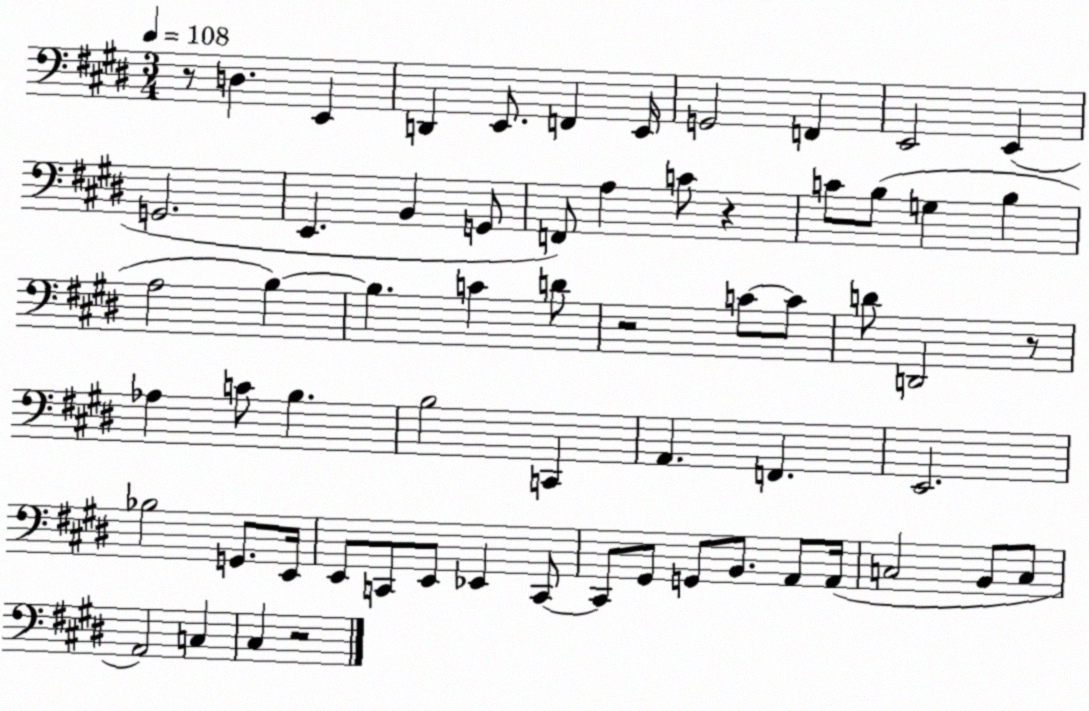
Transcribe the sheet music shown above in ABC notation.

X:1
T:
M:3/4
L:1/8
Q:1/4=108
K:E clef=bass
z =D,3 E,,2 | =D,,2 E,,3/2 =F,,2 E,,/2 | =G,,4 =F,,2 | E,,4 (E,,2 |
=G,,6 | E,,3 B,,2 =G,, | =F,,) A,2 =C z2 | =C (B, =G,2 B,2 |
A,4 B,2-) | B,3 =C2 =D | z4 =C- =C | =D =D,,4 z |
_A,2 =C B,3 | B,4 =C,,2 | A,,3 =F,,3 | E,,6 |
_B,4 =G,,3/2 E,,/2 | E,, =C,, E,, _E,,2 =C,,- | =C,, G,, =G,, B,,3/2 A,, (A,,/2 | =C,4 B,, =C, |
A,,4) =C,2 | C,2 z4 |]